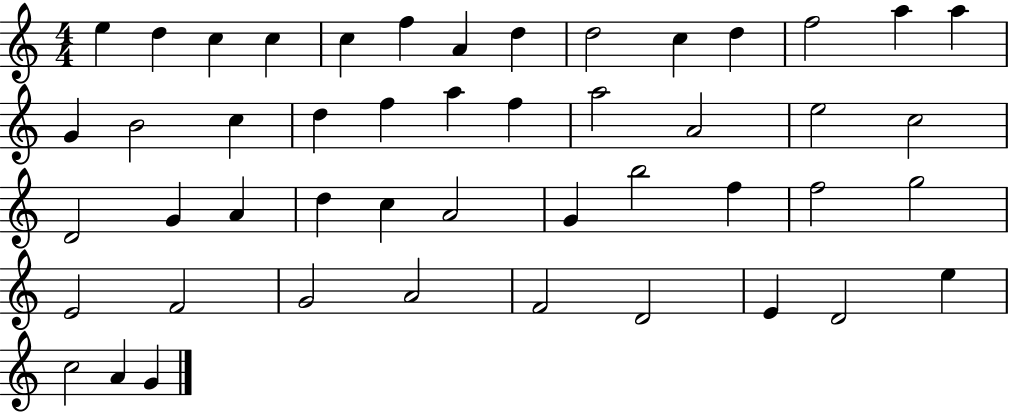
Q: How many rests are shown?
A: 0